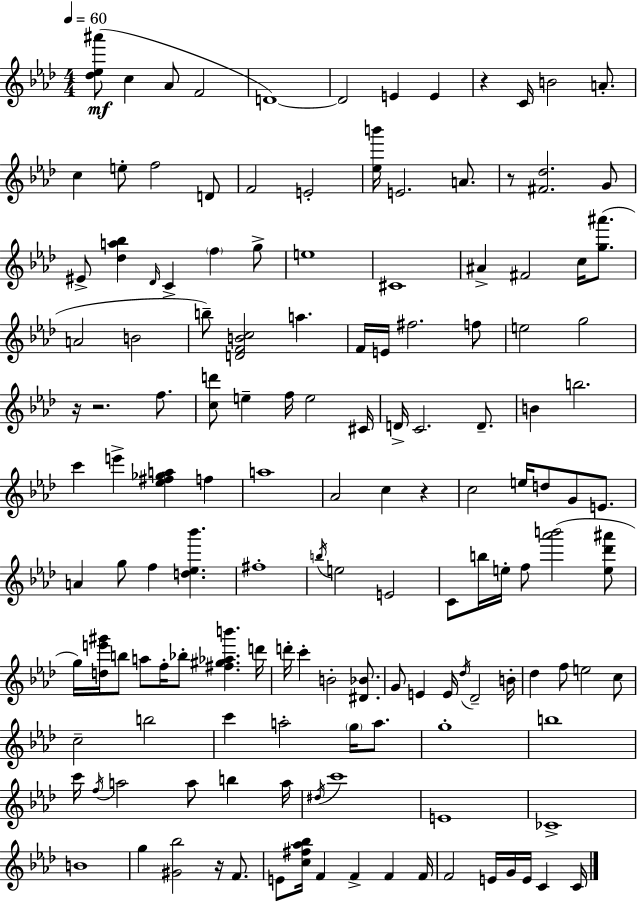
{
  \clef treble
  \numericTimeSignature
  \time 4/4
  \key f \minor
  \tempo 4 = 60
  <des'' ees'' ais'''>8(\mf c''4 aes'8 f'2 | d'1~) | d'2 e'4 e'4 | r4 c'16 b'2 a'8.-. | \break c''4 e''8-. f''2 d'8 | f'2 e'2-. | <ees'' b'''>16 e'2. a'8. | r8 <fis' des''>2. g'8 | \break eis'8-> <des'' a'' bes''>4 \grace { des'16 } c'4-> \parenthesize f''4 g''8-> | e''1 | cis'1 | ais'4-> fis'2 c''16 <g'' ais'''>8.( | \break a'2 b'2 | b''8--) <d' f' b' c''>2 a''4. | f'16 e'16 fis''2. f''8 | e''2 g''2 | \break r16 r2. f''8. | <c'' d'''>8 e''4-- f''16 e''2 cis'16 | d'16-> c'2. d'8.-- | b'4 b''2. | \break c'''4 e'''4-> <ees'' fis'' ges'' a''>4 f''4 | a''1 | aes'2 c''4 r4 | c''2 e''16 d''8 g'8 e'8. | \break a'4 g''8 f''4 <d'' ees'' bes'''>4. | fis''1-. | \acciaccatura { b''16 } e''2 e'2 | c'8 b''16 e''16-. f''8 <aes''' b'''>2( <e'' des''' ais'''>8 | \break g''16) <d'' e''' gis'''>16 b''8 a''8 f''16-. bes''8-. <fis'' gis'' aes'' b'''>4. d'''16 | d'''16-. c'''4-. b'2-. <dis' bes'>8. | g'8 e'4 e'16 \acciaccatura { des''16 } des'2-- b'16-. | des''4 f''8 e''2 c''8 | \break c''2-- b''2 | c'''4 a''2-. \parenthesize g''16 a''8. | g''1-. | b''1 | \break c'''16 \acciaccatura { f''16 } a''2 a''8 b''4 a''16 | \acciaccatura { dis''16 } c'''1 | e'1 | ces'1-> | \break b'1 | g''4 <gis' bes''>2 r16 f'8. | e'8 <c'' fis'' aes'' bes''>16 f'4 f'4-> f'4 f'16 | f'2 e'16 g'16 e'16 c'4 c'16 | \break \bar "|."
}